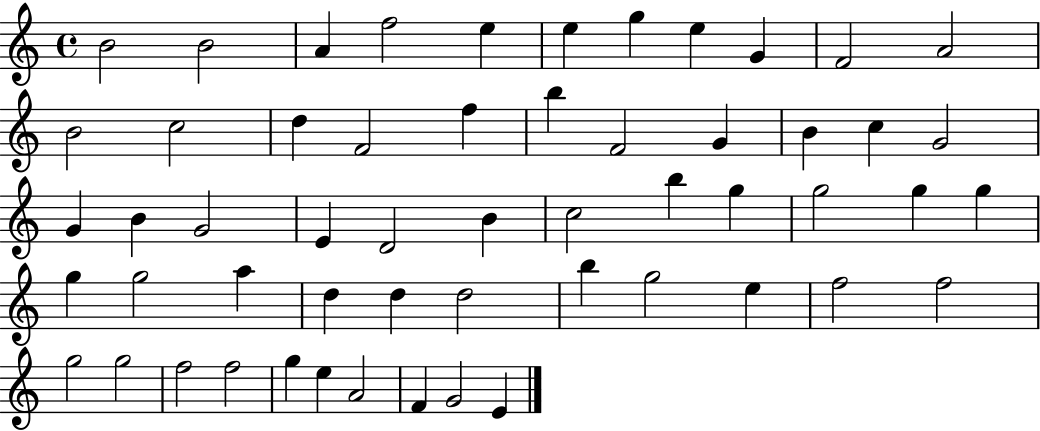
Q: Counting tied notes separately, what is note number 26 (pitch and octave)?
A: E4